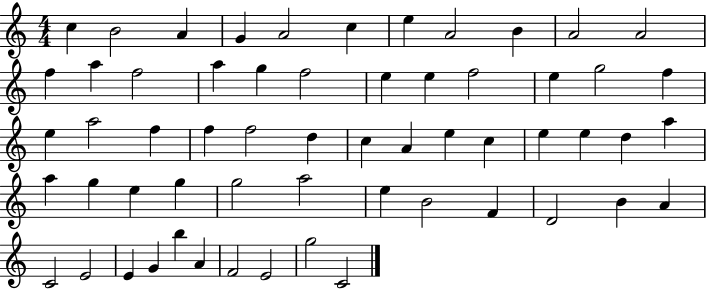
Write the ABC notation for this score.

X:1
T:
M:4/4
L:1/8
K:C
c2 B4 A2 | G2 A4 c2 | e2 A4 B2 | A4 A4 |
f2 a2 f4 | a2 g2 f4 | e2 e2 f4 | e2 g4 f2 |
e2 a4 f2 | f2 f4 d2 | c2 A2 e2 c2 | e2 e2 d2 a2 |
a2 g2 e2 g2 | g4 a4 | e2 B4 F2 | D4 B2 A2 |
C4 E4 | E2 G2 b2 A2 | F4 E4 | g4 C4 |]